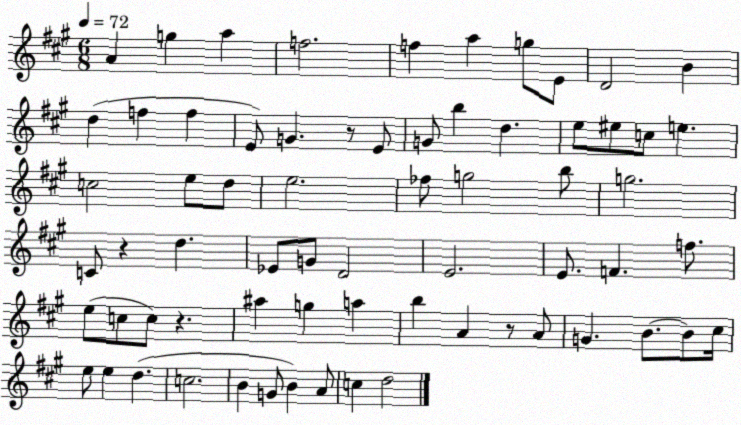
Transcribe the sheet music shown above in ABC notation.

X:1
T:
M:6/8
L:1/8
Q:1/4=72
K:A
A2 =g2 a2 | =f6 | =f2 a2 =g E | D4 B2 |
(d2 =f2 =f2 | E) =G3 z E | =G b2 d3 | e ^e =c =e3 |
=c4 e d | e6 | _f =g4 b | =g6 |
=C z2 d3 | _E =G D4 | E6 | E3/2 =F3 =f3/2 |
(e =c =c) z3 | ^a2 =g2 =a2 | b2 A2 z A | =G3 B3/2- B c/2 |
e e2 (d3 | =c6 | B2 =G B2) A | =c2 d4 |]